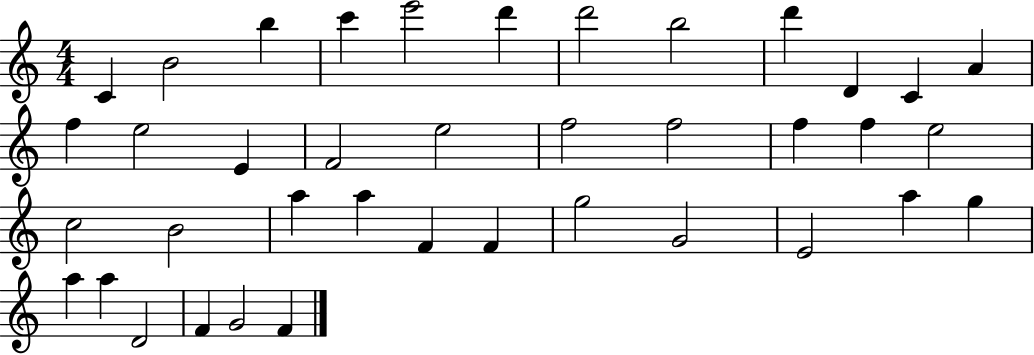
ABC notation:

X:1
T:
M:4/4
L:1/8
K:C
C2 B4 b2 | c'2 e'4 d'2 | d'4 b4 | d'2 D2 C2 A2 |
f2 e4 E2 | F4 e4 | f4 f4 | f2 f2 e4 |
c4 B4 | a2 a2 F2 F2 | g4 G4 | E4 a2 g2 |
a2 a2 D4 | F2 G4 F2 |]